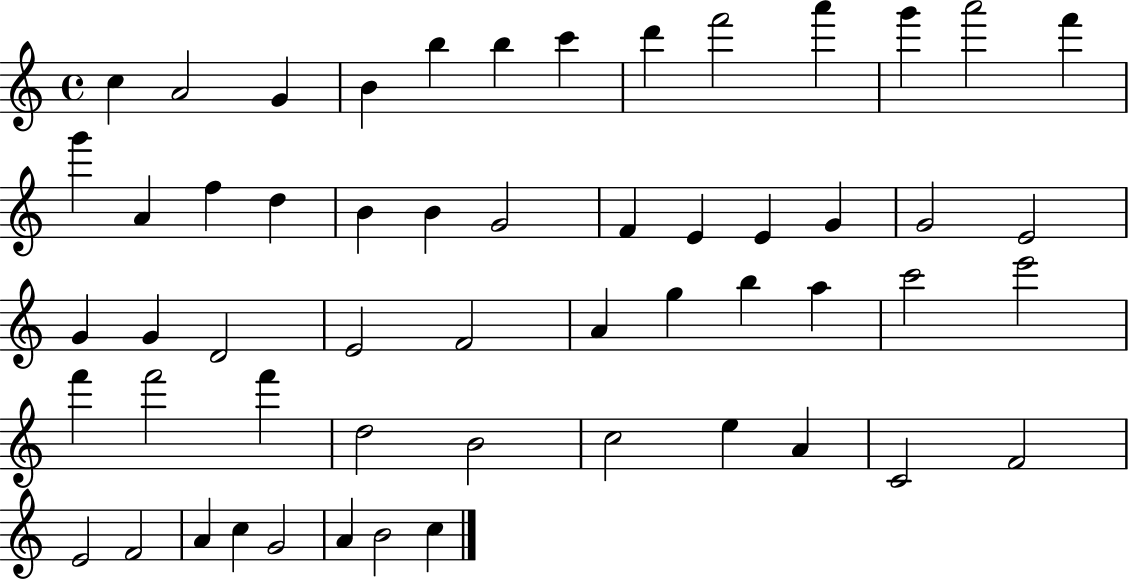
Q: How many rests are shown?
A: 0